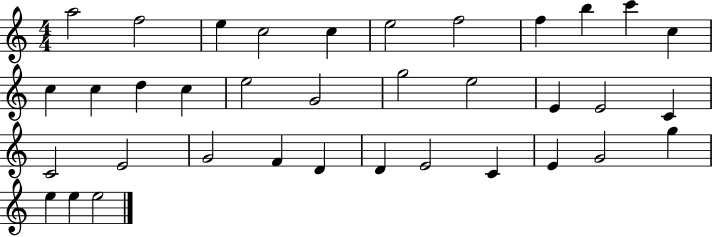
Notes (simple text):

A5/h F5/h E5/q C5/h C5/q E5/h F5/h F5/q B5/q C6/q C5/q C5/q C5/q D5/q C5/q E5/h G4/h G5/h E5/h E4/q E4/h C4/q C4/h E4/h G4/h F4/q D4/q D4/q E4/h C4/q E4/q G4/h G5/q E5/q E5/q E5/h